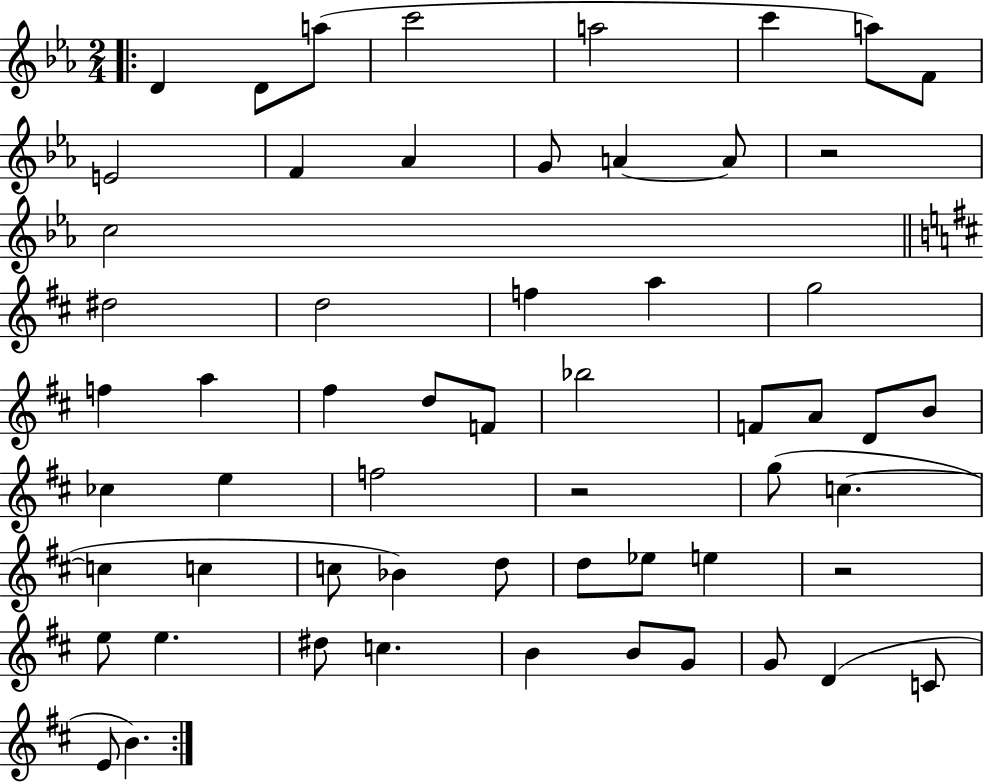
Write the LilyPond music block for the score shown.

{
  \clef treble
  \numericTimeSignature
  \time 2/4
  \key ees \major
  \repeat volta 2 { \bar ".|:" d'4 d'8 a''8( | c'''2 | a''2 | c'''4 a''8) f'8 | \break e'2 | f'4 aes'4 | g'8 a'4~ a'8 | r2 | \break c''2 | \bar "||" \break \key b \minor dis''2 | d''2 | f''4 a''4 | g''2 | \break f''4 a''4 | fis''4 d''8 f'8 | bes''2 | f'8 a'8 d'8 b'8 | \break ces''4 e''4 | f''2 | r2 | g''8( c''4.~ | \break c''4 c''4 | c''8 bes'4) d''8 | d''8 ees''8 e''4 | r2 | \break e''8 e''4. | dis''8 c''4. | b'4 b'8 g'8 | g'8 d'4( c'8 | \break e'8 b'4.) | }
}